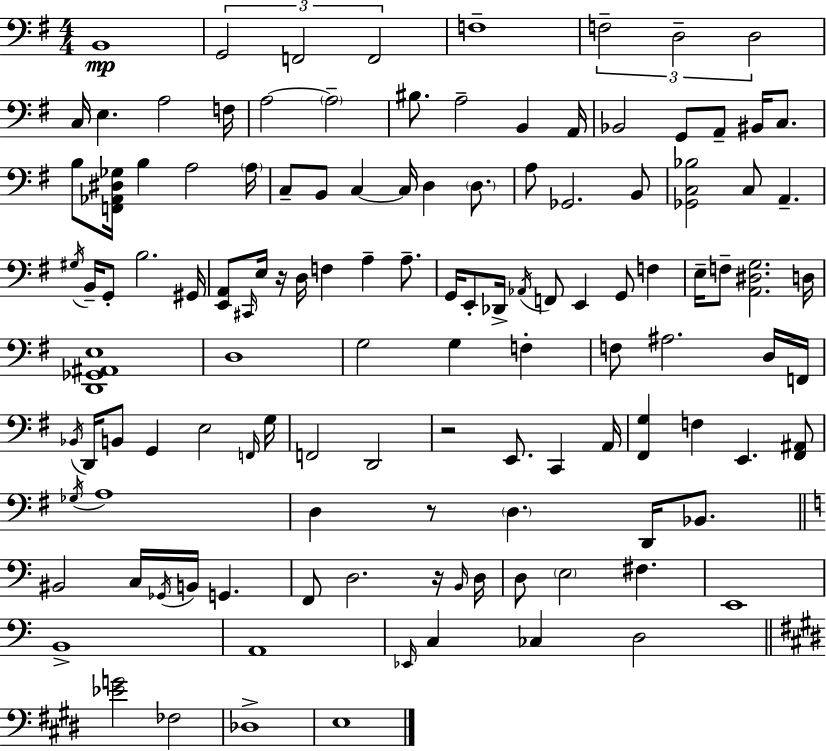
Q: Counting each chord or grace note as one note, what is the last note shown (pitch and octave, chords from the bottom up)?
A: E3